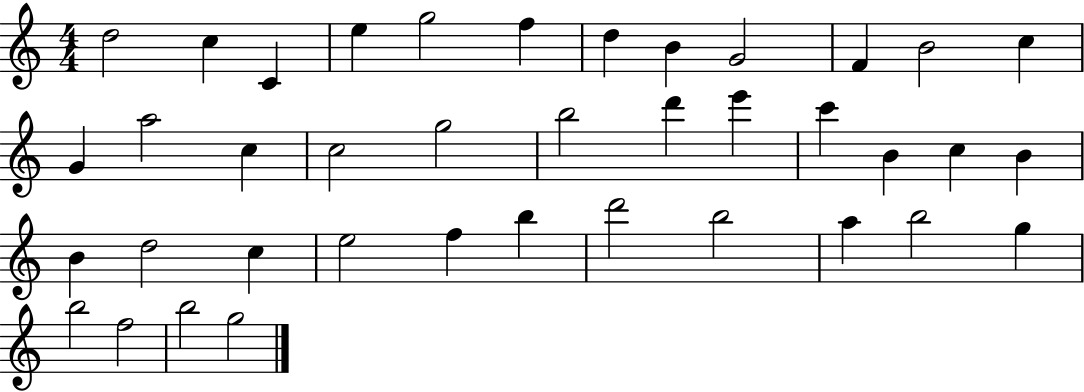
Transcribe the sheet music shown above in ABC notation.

X:1
T:
M:4/4
L:1/8
K:C
d4 c2 C2 | e2 g4 f2 | d2 B2 G4 | F2 B4 c2 |
G2 a4 c2 | c4 g4 | b4 d'2 e'2 | c'2 B2 c2 B2 |
B2 d4 c2 | e4 f2 b2 | d'4 b4 | a2 b4 g2 |
b4 f4 | b4 g4 |]